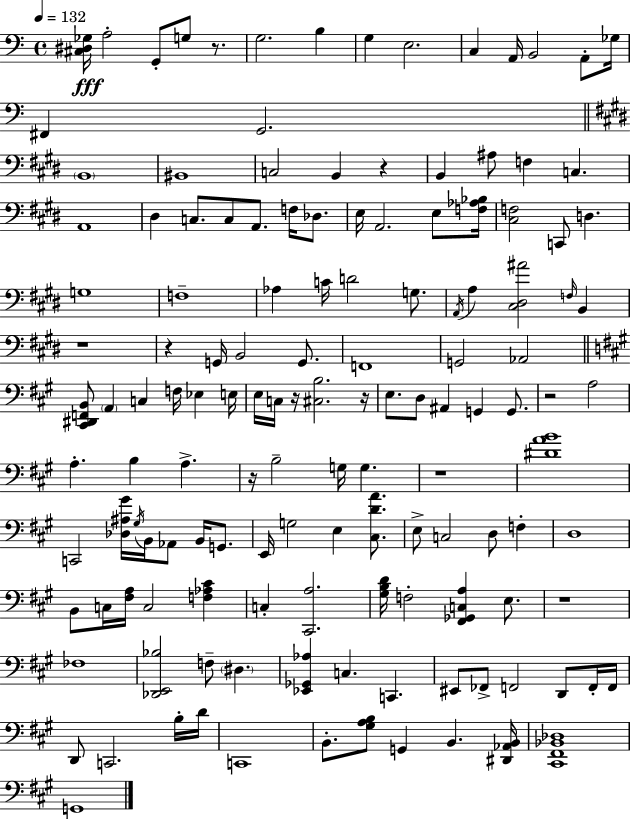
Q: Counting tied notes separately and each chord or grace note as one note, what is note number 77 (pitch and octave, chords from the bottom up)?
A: C2